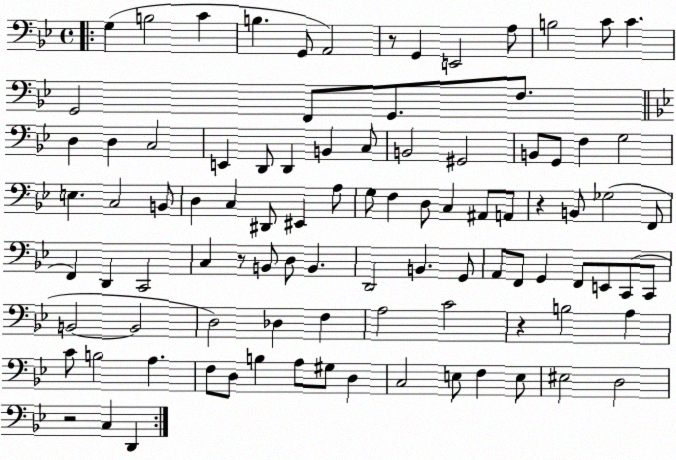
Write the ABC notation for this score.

X:1
T:
M:C
L:1/8
K:Bb clef=bass
|: (G,2 =B,4 C2 | =B,3 G,, A,,4) | z G,,2 =E,,4 A, | =B,4 C C3 |
G,,4 F,, G,,3/2 F,3/2 ||
K:Gm clef=bass
D,2 D,2 C,4 | =E,,2 D,, D,,2 =B,,2 C, | =B,,4 ^G,,4 | =B,, G,, F,2 G,4 |
=E,3 C,4 =B,, | D,2 C,2 ^D,, ^E,,2 A, | G, F,2 D, C,2 ^A,, =A,, | z2 =B,, (_G,4 F,, |
F,,2) D,,2 C,,4 | C,2 z =B,, D, =B,,3 | D,,4 =B,,3 G,, | A,, F,, G,,2 F,, =E,, (C,, C,, |
=B,,4- =B,,4 | D,4) _D,2 F,2 | A,4 C4 | z2 =B,4 A,2 |
C =B,4 A,3 | F, D, =B,2 A, ^G, D,2 | C,4 =E, F,2 =E, | ^E,4 D,4 |
z4 C,2 D,,2 :|